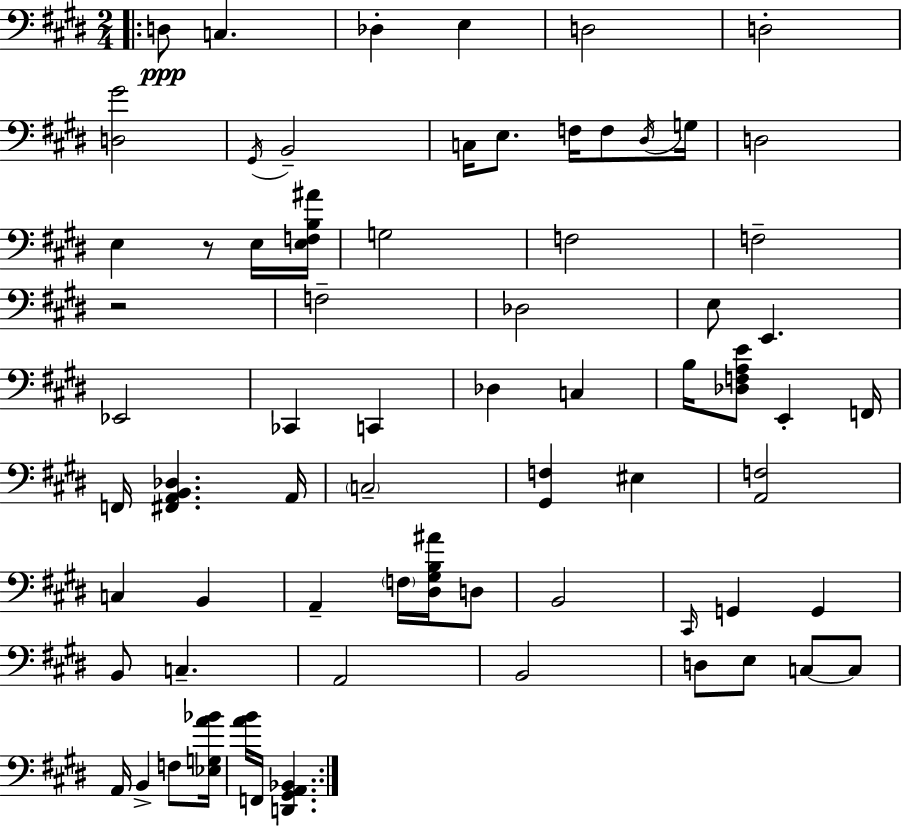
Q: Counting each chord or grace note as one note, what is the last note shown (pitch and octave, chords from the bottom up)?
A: [D2,G#2,A2,Bb2]